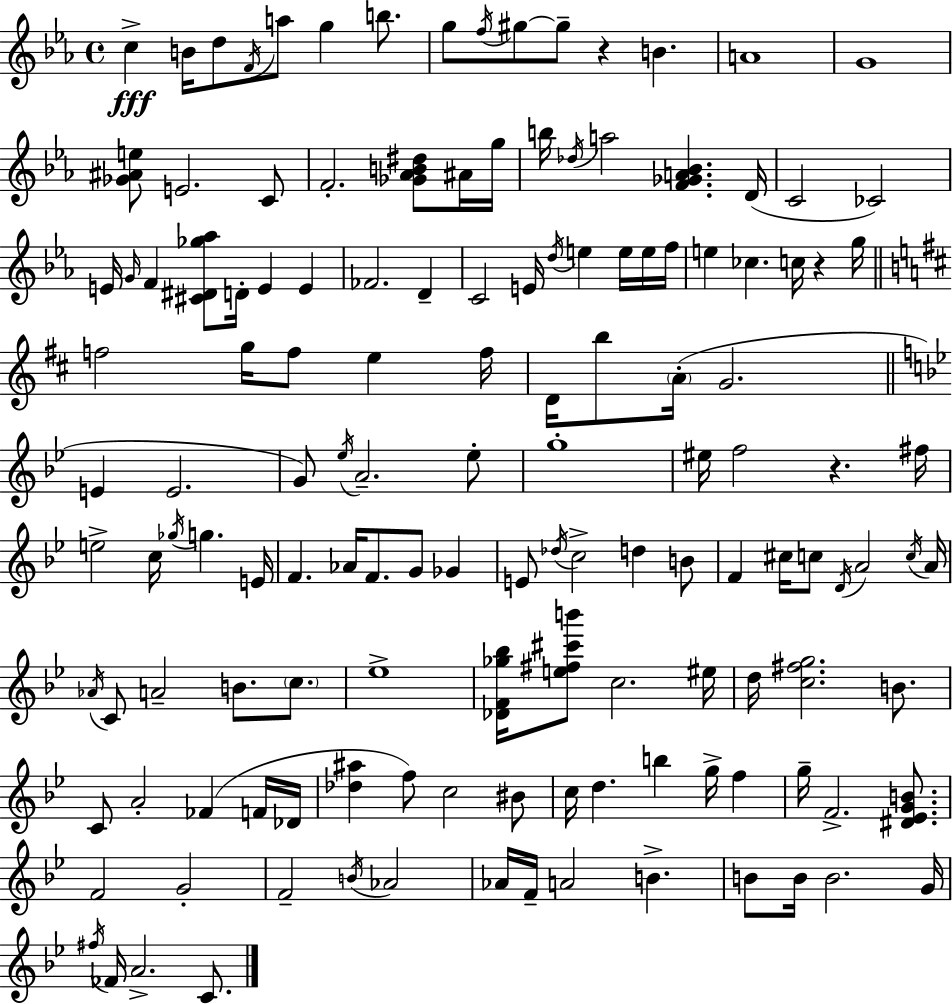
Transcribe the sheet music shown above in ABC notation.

X:1
T:
M:C
L:1/8
K:Cm
!fff!!accent!c2 =B/2 d {/F/2} =a g2 =b3/2 | g {/f/2} ^g- !tenuto!^g z2 =B3 | =A8 | G8 |
[_G^A=e] =E6 C | .F6 [_GA=B^d] ^A/2 =g/2 | =b/2 {/_d/2} =a4 [F_G=A_B]3 (=D/2 | C4 _C4) |
=E/2 {G/2} F2 [^C^D_ga] .=D/2 =E2 =E2 | _F6 !tenuto!D2 | C4 =E/2 {/d/2} =e2 =e/2 =e/2 f/2 | =e2 _c3 =c/2 z2 g/2 ||
K:D
=f4 g/2 =f e2 =f/2 | D/2 b (.A/2 G6 ||
K:Gm
=E2 =E6 | G) {/e/2} !tenuto!A6 .e | .g8 | ^e/2 f4 z3 ^f/2 |
!accent!=e4 c/2 {/_g/2} =g3 =E/2 | F3 _A/2 F3/2 G _G2 | =E {/_d/2} !accent!c4 =d2 =B | F2 ^c/2 =c {/D/2} A4 {/=c/2} A/2 |
{/_A/2} C !tenuto!=A4 =B3/2 c3/2 | !accent!e8 | [_DF_gb]/2 [=e^f^c'=b'] =c6 ^e/2 | d/2 [c^fg]6 =B3/2 |
C .A4 (_F2 =F/2 _D/2 | [_d^a]2 f) c4 ^B | c/2 d3 =b2 !accent!g/2 f2 | !tenuto!g/2 !accent!F6 [^DEG=B]3/2 |
F4 .G4 | !tenuto!F4 {/=B/2} _A4 | _A/2 !tenuto!F/2 =A4 !accent!=B3 | =B =B/2 =B6 G/2 |
{/^f/2} _F/2 !accent!A6 C3/2 |]